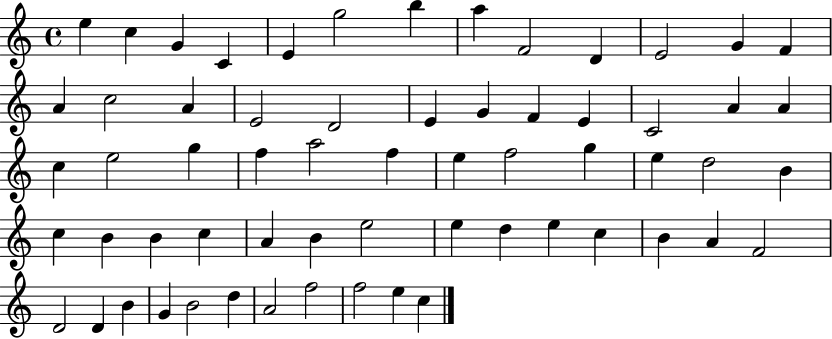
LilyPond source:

{
  \clef treble
  \time 4/4
  \defaultTimeSignature
  \key c \major
  e''4 c''4 g'4 c'4 | e'4 g''2 b''4 | a''4 f'2 d'4 | e'2 g'4 f'4 | \break a'4 c''2 a'4 | e'2 d'2 | e'4 g'4 f'4 e'4 | c'2 a'4 a'4 | \break c''4 e''2 g''4 | f''4 a''2 f''4 | e''4 f''2 g''4 | e''4 d''2 b'4 | \break c''4 b'4 b'4 c''4 | a'4 b'4 e''2 | e''4 d''4 e''4 c''4 | b'4 a'4 f'2 | \break d'2 d'4 b'4 | g'4 b'2 d''4 | a'2 f''2 | f''2 e''4 c''4 | \break \bar "|."
}